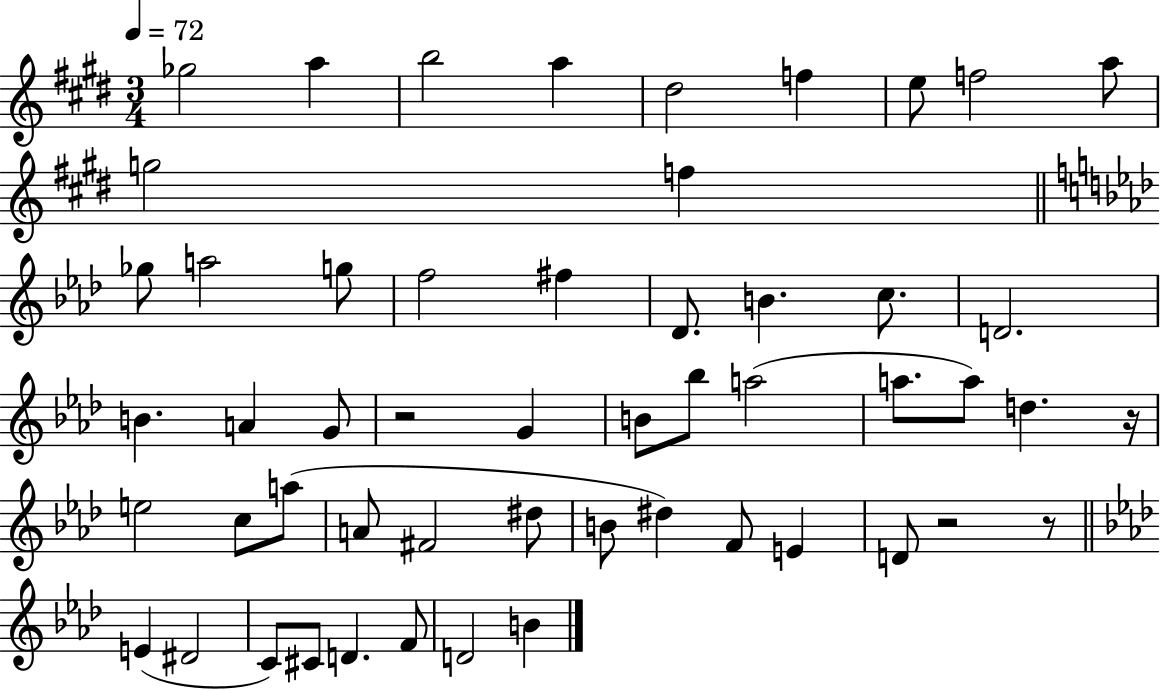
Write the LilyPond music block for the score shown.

{
  \clef treble
  \numericTimeSignature
  \time 3/4
  \key e \major
  \tempo 4 = 72
  ges''2 a''4 | b''2 a''4 | dis''2 f''4 | e''8 f''2 a''8 | \break g''2 f''4 | \bar "||" \break \key aes \major ges''8 a''2 g''8 | f''2 fis''4 | des'8. b'4. c''8. | d'2. | \break b'4. a'4 g'8 | r2 g'4 | b'8 bes''8 a''2( | a''8. a''8) d''4. r16 | \break e''2 c''8 a''8( | a'8 fis'2 dis''8 | b'8 dis''4) f'8 e'4 | d'8 r2 r8 | \break \bar "||" \break \key aes \major e'4( dis'2 | c'8) cis'8 d'4. f'8 | d'2 b'4 | \bar "|."
}